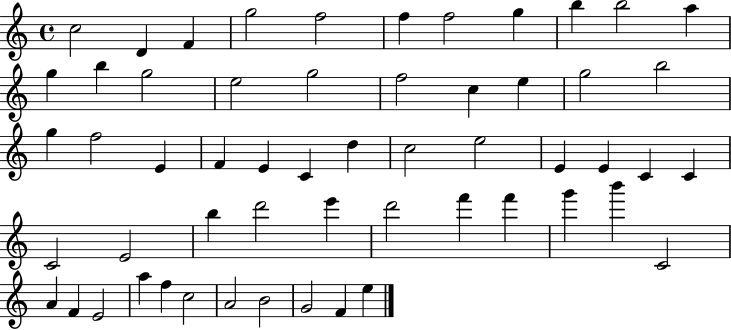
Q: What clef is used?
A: treble